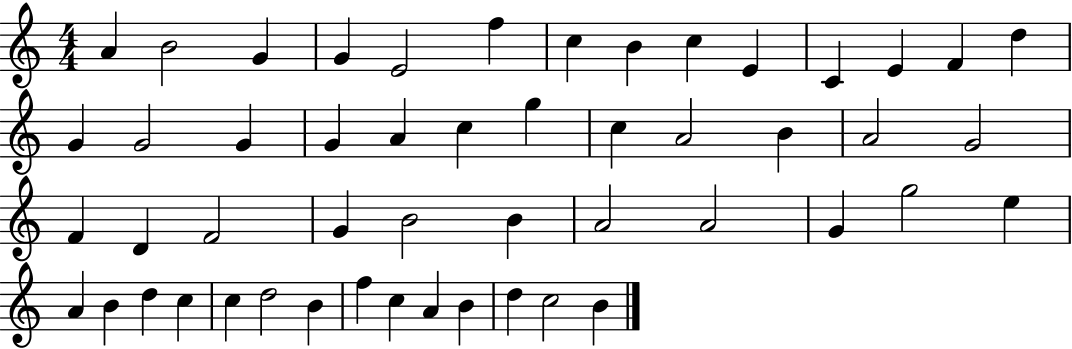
X:1
T:
M:4/4
L:1/8
K:C
A2 B4 G2 | G2 E4 f2 | c2 B2 c2 E2 | C2 E2 F2 d2 |
G2 G4 G2 | G2 A2 c2 g2 | c2 A4 B2 | A4 G4 |
F2 D2 F4 | G2 B4 B2 | A4 A4 | G2 g4 e2 |
A2 B2 d2 c2 | c2 d4 B2 | f2 c2 A2 B2 | d2 c4 B2 |]